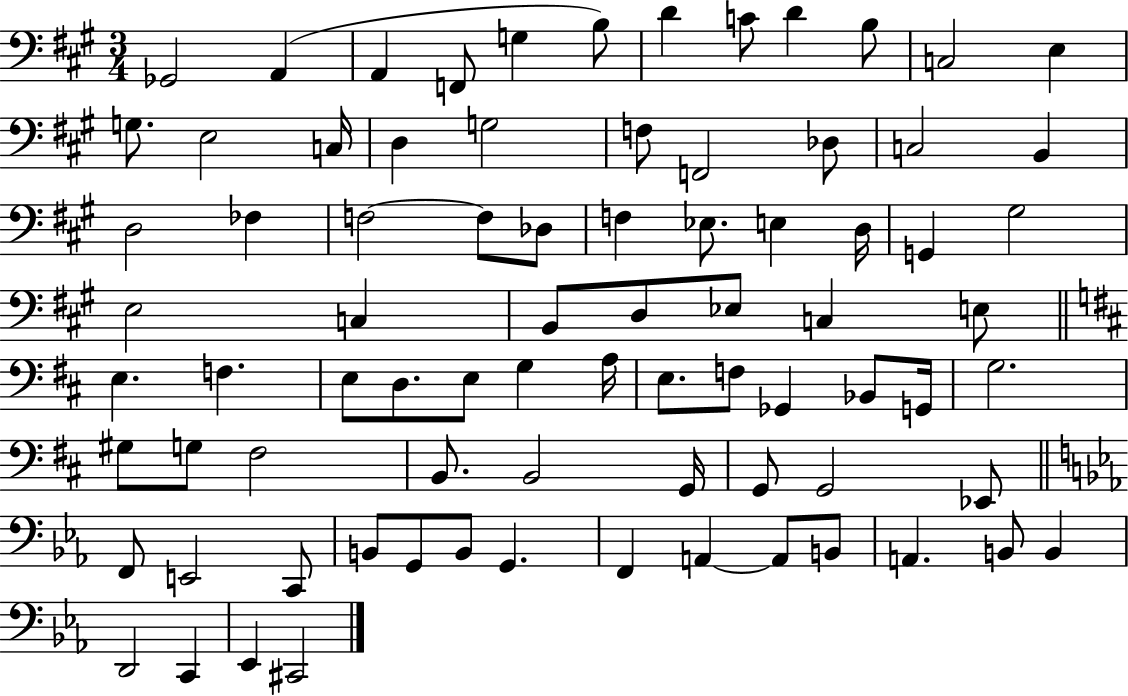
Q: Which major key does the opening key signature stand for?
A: A major